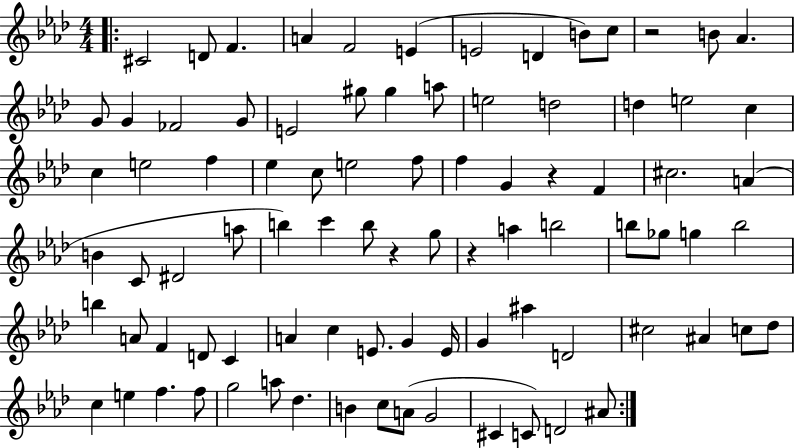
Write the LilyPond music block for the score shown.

{
  \clef treble
  \numericTimeSignature
  \time 4/4
  \key aes \major
  \repeat volta 2 { \bar ".|:" cis'2 d'8 f'4. | a'4 f'2 e'4( | e'2 d'4 b'8) c''8 | r2 b'8 aes'4. | \break g'8 g'4 fes'2 g'8 | e'2 gis''8 gis''4 a''8 | e''2 d''2 | d''4 e''2 c''4 | \break c''4 e''2 f''4 | ees''4 c''8 e''2 f''8 | f''4 g'4 r4 f'4 | cis''2. a'4( | \break b'4 c'8 dis'2 a''8 | b''4) c'''4 b''8 r4 g''8 | r4 a''4 b''2 | b''8 ges''8 g''4 b''2 | \break b''4 a'8 f'4 d'8 c'4 | a'4 c''4 e'8. g'4 e'16 | g'4 ais''4 d'2 | cis''2 ais'4 c''8 des''8 | \break c''4 e''4 f''4. f''8 | g''2 a''8 des''4. | b'4 c''8 a'8( g'2 | cis'4 c'8) d'2 ais'8 | \break }
}